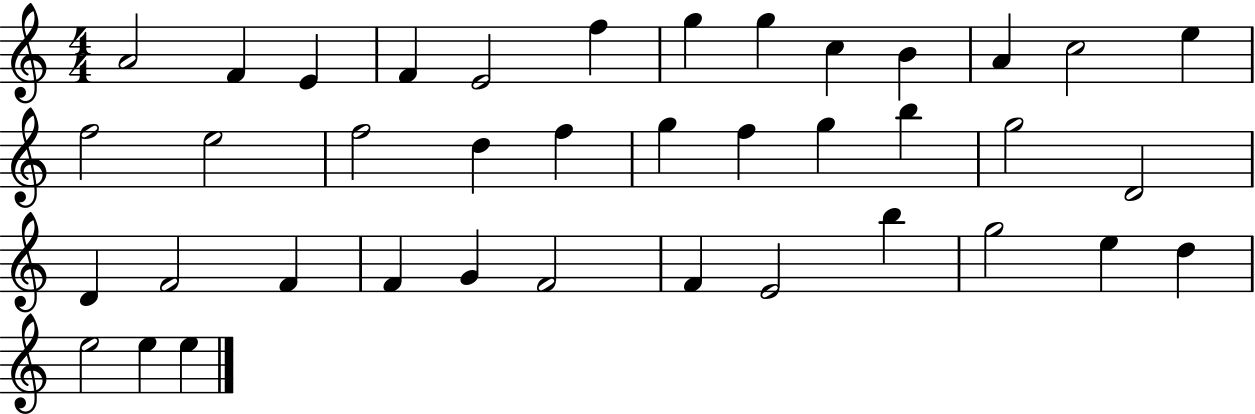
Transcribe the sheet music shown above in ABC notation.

X:1
T:
M:4/4
L:1/8
K:C
A4 F2 E2 | F2 E4 f2 | g2 g2 c2 B2 | A2 c4 e2 |
f4 e4 | f4 d2 f2 | g2 f2 g2 b2 | g4 D4 |
D2 F4 F2 | F2 G2 F4 | F2 E4 b2 | g4 e2 d2 |
e4 e2 e2 |]